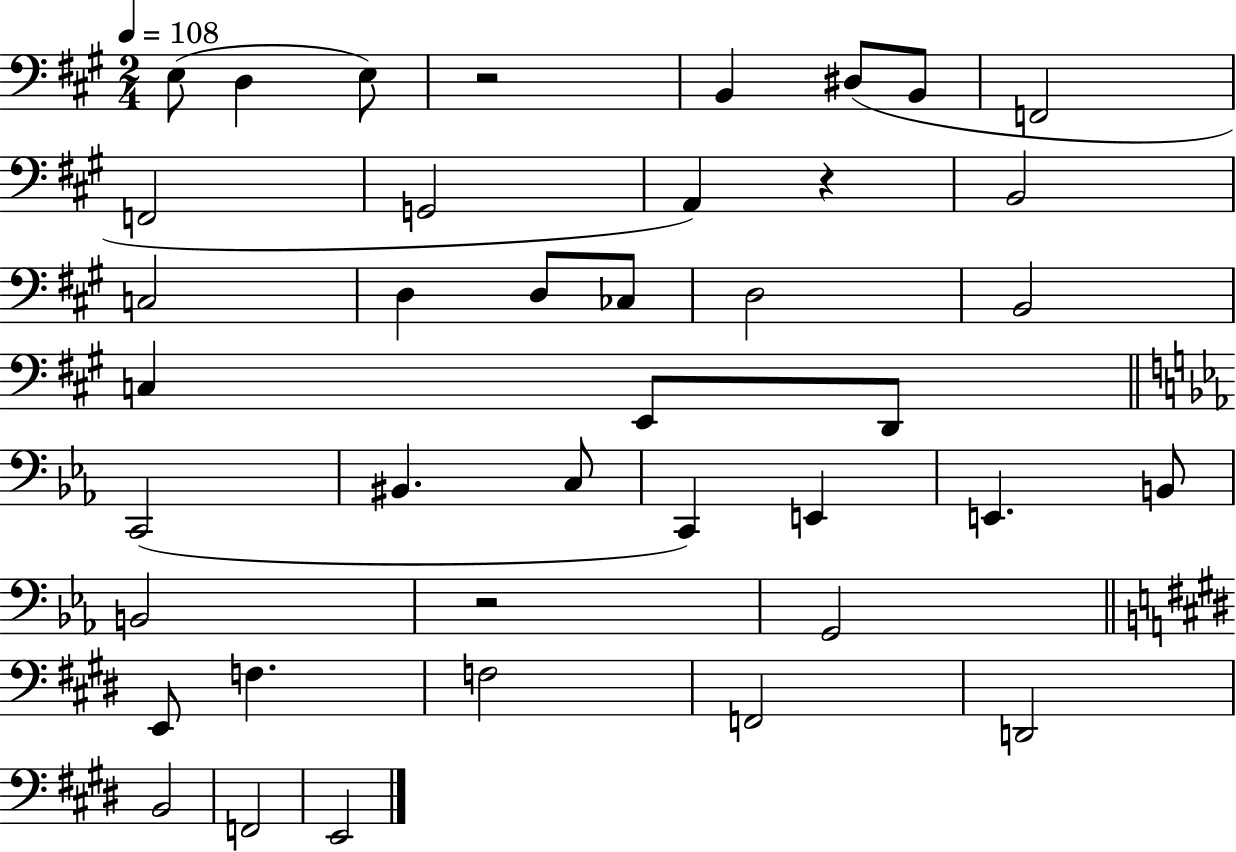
E3/e D3/q E3/e R/h B2/q D#3/e B2/e F2/h F2/h G2/h A2/q R/q B2/h C3/h D3/q D3/e Cb3/e D3/h B2/h C3/q E2/e D2/e C2/h B#2/q. C3/e C2/q E2/q E2/q. B2/e B2/h R/h G2/h E2/e F3/q. F3/h F2/h D2/h B2/h F2/h E2/h